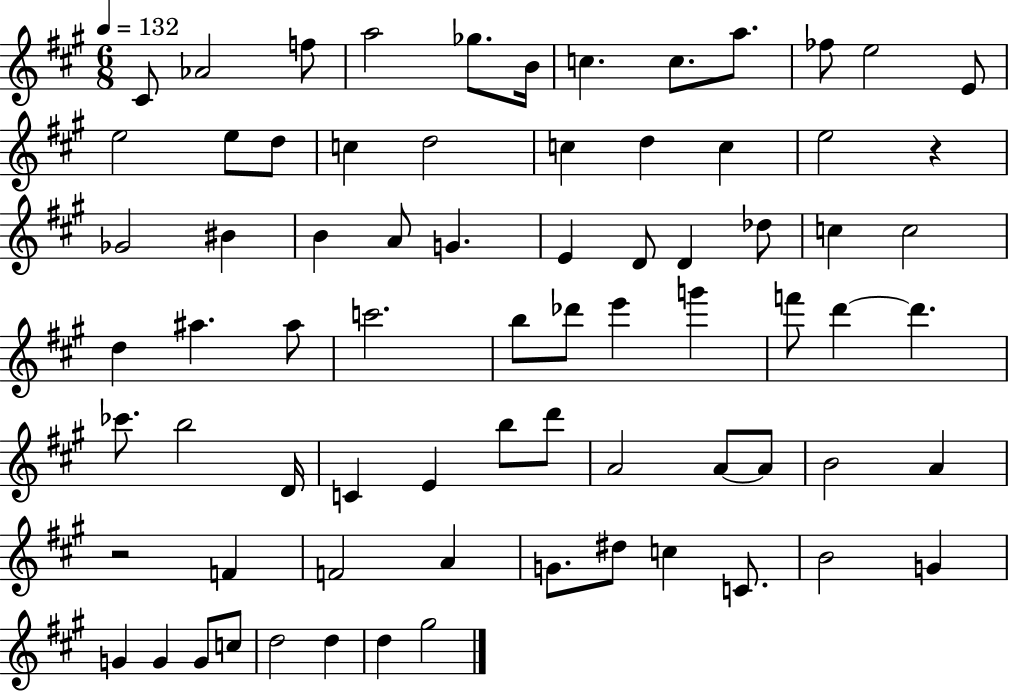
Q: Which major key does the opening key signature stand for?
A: A major